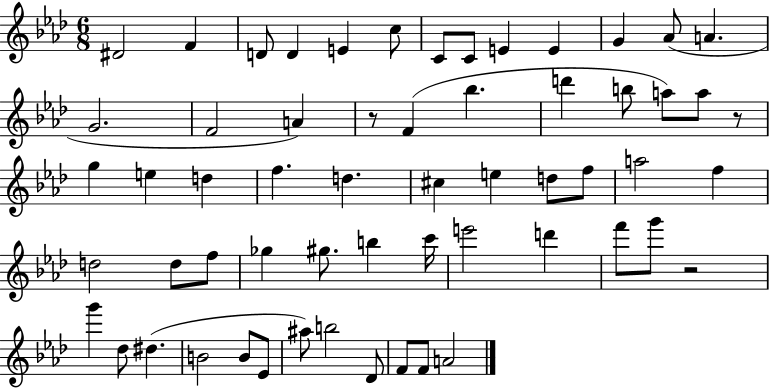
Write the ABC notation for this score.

X:1
T:
M:6/8
L:1/8
K:Ab
^D4 F2 | =D =D2 =E2 c | C C =E2 =E2 | G2 (A =A3 |
G6 | F4 =A2) | z (F2 b3 | =d'2 =b =a) =a z |
g2 =e2 =d2 | f3 =d3 | ^c2 =e2 =d f | =a4 f2 |
=d4 =d f | _g2 ^g3/2 =b2 c'/2 | =e'4 =d'2 | f' g' z4 |
g'2 d (^d3 | =B4 =B E | ^a) =b4 D | F F =A4 |]